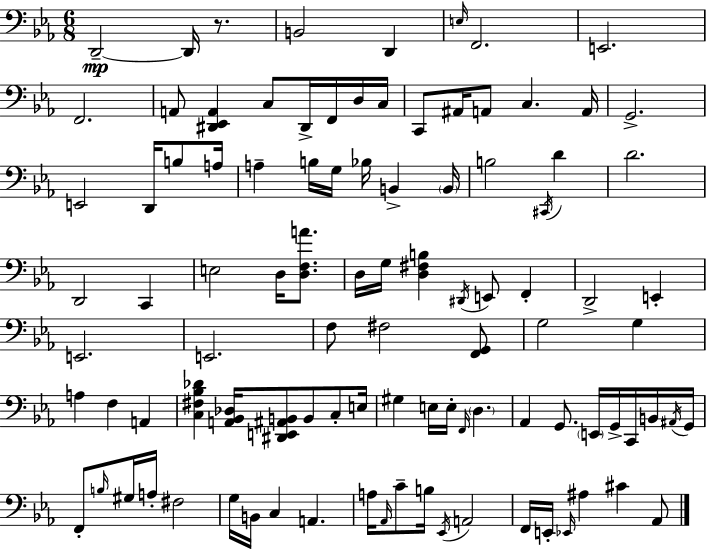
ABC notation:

X:1
T:
M:6/8
L:1/8
K:Eb clef=bass
!mp!!tenuto!D,,4- D,,/2 z3/2 | =B,,4 D,,2 | {=E,/2} F,,6 | =E,,6 |
F,,6 | =A,, [^D,,E,,=A,,]2 C, !accent!^D,,/2 F,,/2 =D,/2 C,/2 | C,, ^A,,/2 =A,, C,3 =A,,/2 | !accent!G,,6 |
=E,,4 D,,/2 =B, =A,/2 | !tenuto!=A,2 =B,/2 G,/2 _B,/2 !accent!=B,,2 =B,,/2 | =B,4 {/^C,,/2} D2 | D6 |
D,,4 C,,2 | =E,4 D,/2 [D,F,=A]3/2 | D,/2 G,/2 [D,^F,=B,]2 {/^D,,/2} =E,, .=F,,2 | !accent!D,,4 .=E,,2 |
=E,,6 | =E,,6 | F, ^F,4 [=F,,G,,] | G,4 G,2 |
=A,2 F,2 =A,,2 | [C,^F,B,_D]2 [=A,,B,,_D,]/2 [^D,,=E,,^A,,=B,,] =B,, .C, =E,/2 | ^G,2 =E,/2 .=E,/2 {F,,/2} D,3 | A,,2 G,,3/2 =E,,/2 !accent!G,,/2 C,,/2 =B,,/2 {/^A,,/2} G,,/2 |
.F,, {=B,/2} ^G,/2 .=A,/2 ^F,4 | G,/2 =B,,/2 C,2 =A,,3 | =A,/2 {_A,,/2} !tenuto!C =B,/2 {/E,,/2} =A,,4 | F,,/2 .=E,,/2 {_E,,/2} ^A,2 ^C2 _A,, |]